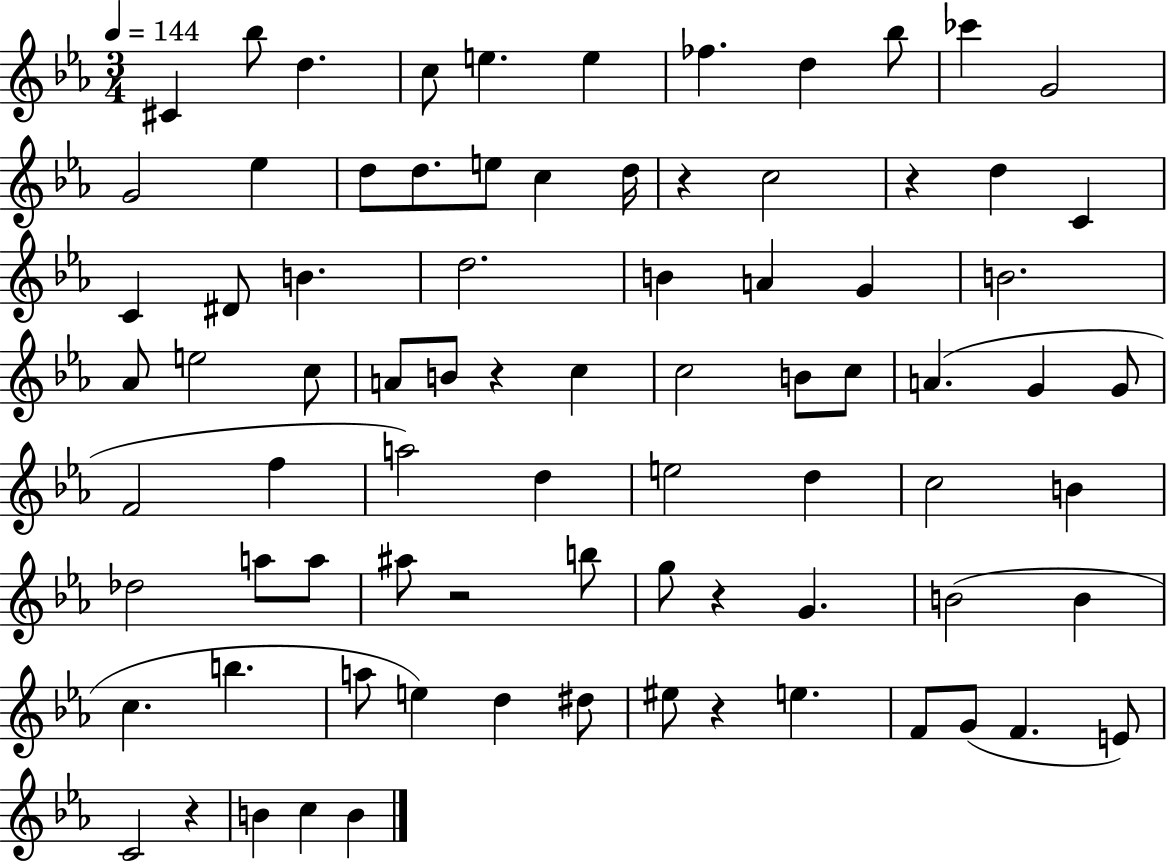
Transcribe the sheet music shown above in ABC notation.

X:1
T:
M:3/4
L:1/8
Q:1/4=144
K:Eb
^C2 b d3 | c =e3 =e2 | _f3 d2 b | _c'2 G4 |
G4 e2 | d d3/2 =e c2 d/2 | z2 c4 | z2 d2 C2 |
C2 ^D =B3 | d6 | =B2 =A2 G2 | =B6 |
A =e4 c | =A =B z2 c2 | c4 =B c | (=A3 G2 G |
F4 f2 | =a4) d2 | =e4 d2 | c4 =B2 |
_d4 =a =a | ^a z4 =b | g z2 G3 | (=B4 =B2 |
c3 =b3 | =a =e2) d2 ^d | ^e z2 =e3 | F (G F3 =E) |
C4 z2 | =B2 c2 =B2 |]